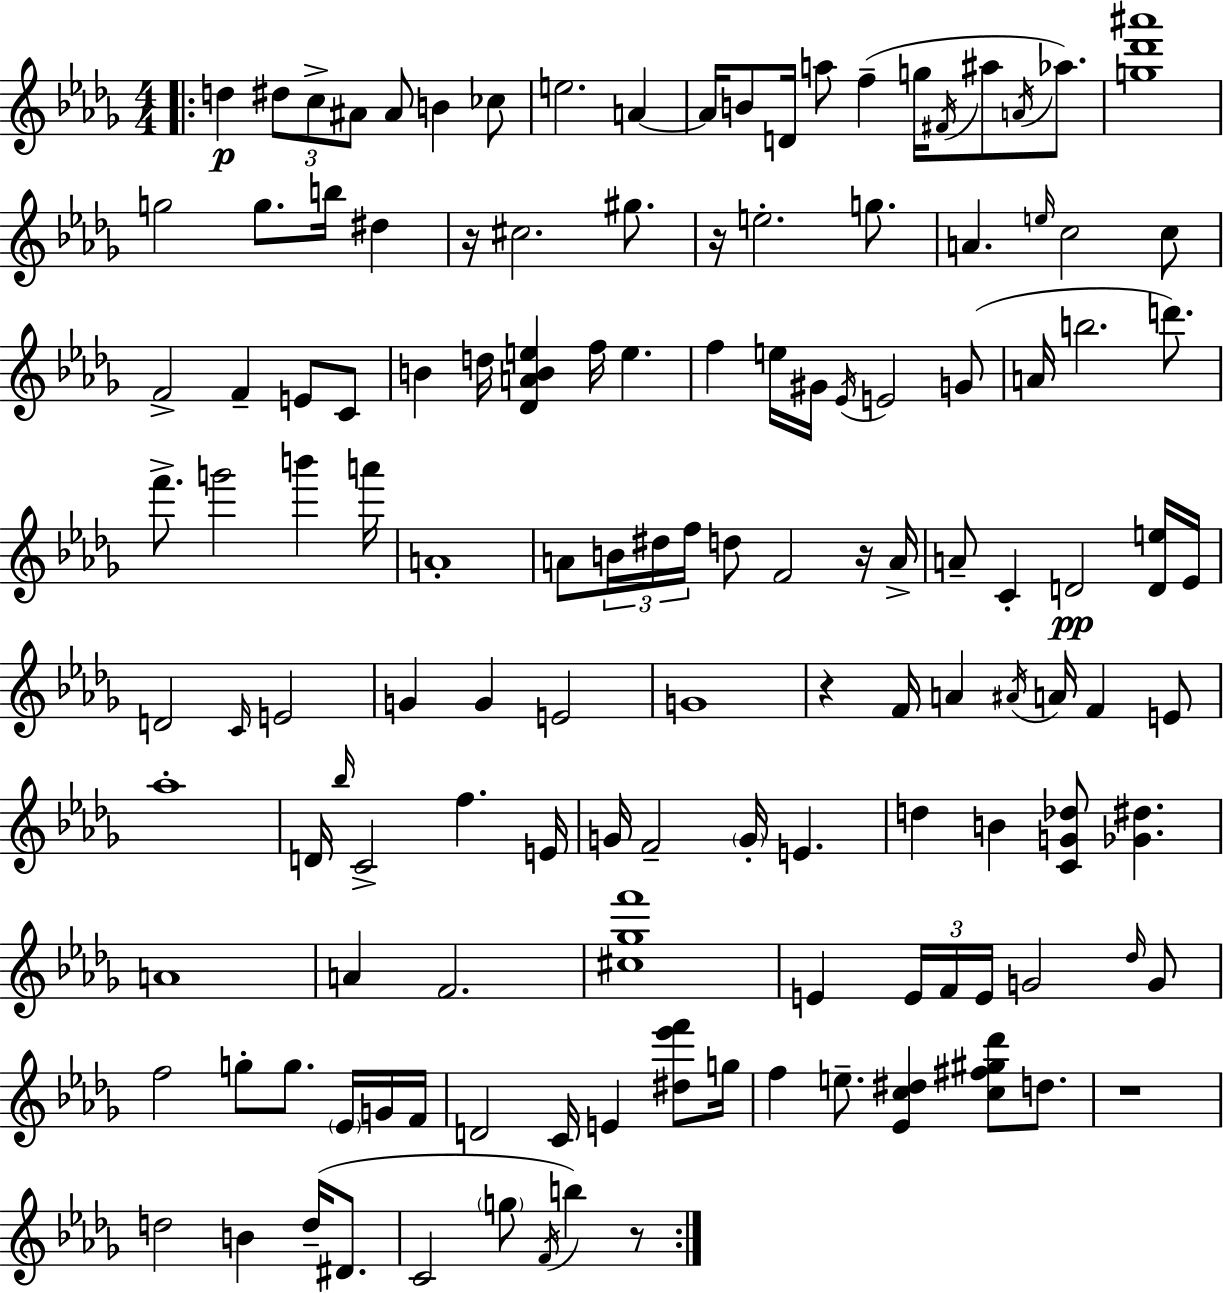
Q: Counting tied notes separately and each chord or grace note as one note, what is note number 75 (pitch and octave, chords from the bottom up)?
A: F4